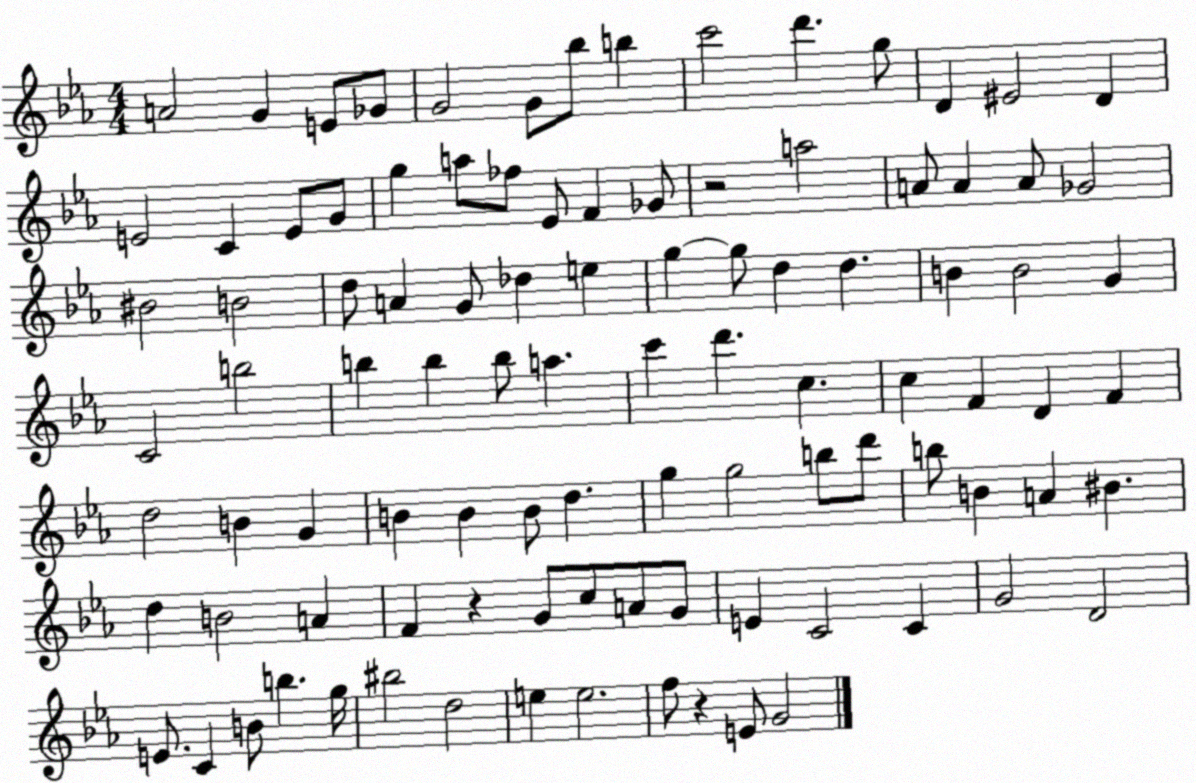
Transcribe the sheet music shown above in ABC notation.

X:1
T:
M:4/4
L:1/8
K:Eb
=A4 G2 =E _G | G4 G b =b2 | c'4 d'3 g | D2 ^E4 D2 |
=E4 C2 =E G | g2 =a _f E =F2 _G | z4 =a4 | =A =A2 =A _G4 |
^B4 =B4 | d =A2 G _d2 =e2 | g2- g d2 d3 | =B2 =B4 G2 |
C4 =b4 | =b2 =b2 =b =a3 | c'2 d'3 c3 | c2 F2 D2 F2 |
d4 =B2 G2 | =B2 =B2 =B d3 | g2 g4 =b d' | =b =B2 =A2 ^B3 |
d2 =B4 =A2 | F2 z2 G c =A G | =E2 C4 C2 | G4 D4 |
=E3/2 C2 =B =b3 g/2 | ^b4 d4 | =e2 =e6 | f z2 =E G4 |]